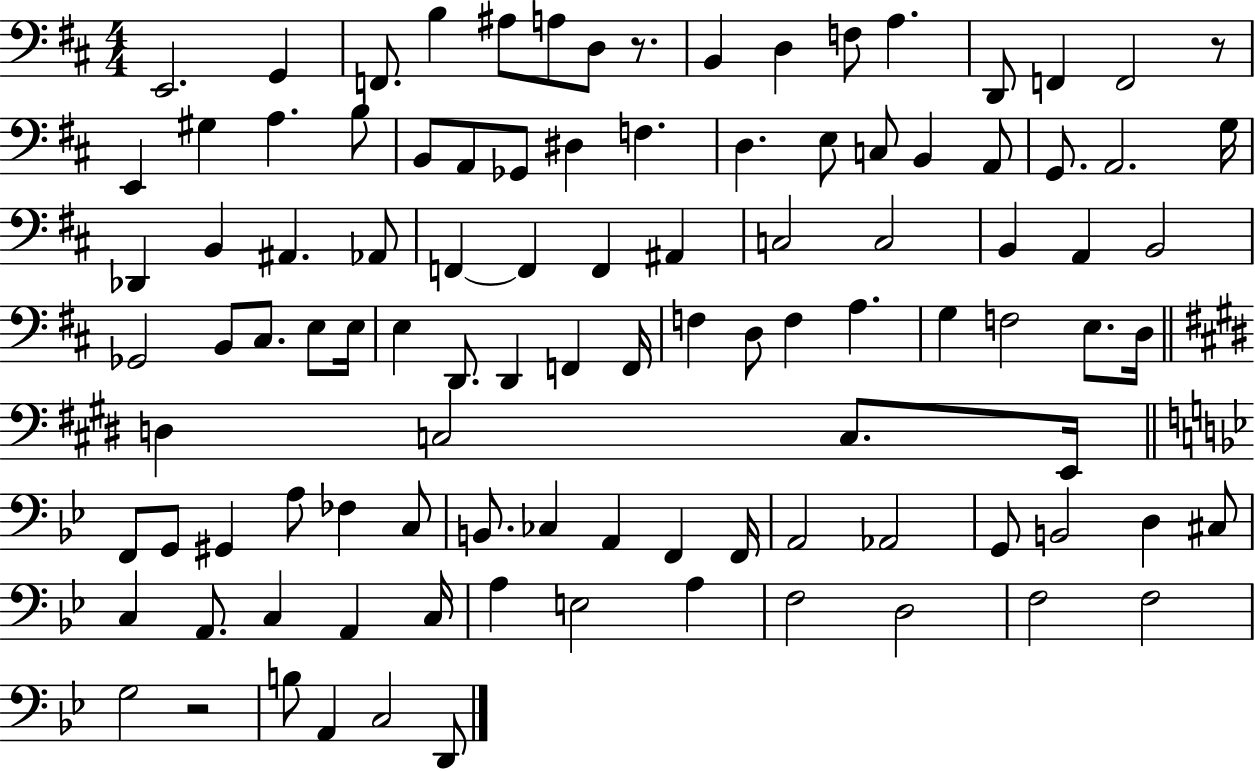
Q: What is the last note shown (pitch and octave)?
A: D2